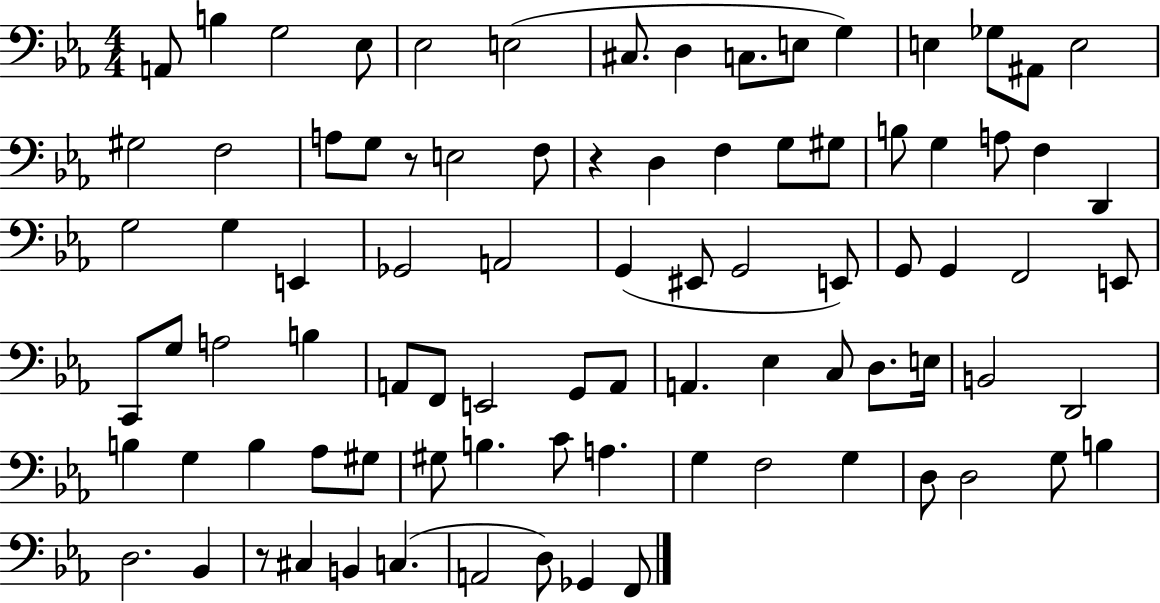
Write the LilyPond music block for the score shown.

{
  \clef bass
  \numericTimeSignature
  \time 4/4
  \key ees \major
  a,8 b4 g2 ees8 | ees2 e2( | cis8. d4 c8. e8 g4) | e4 ges8 ais,8 e2 | \break gis2 f2 | a8 g8 r8 e2 f8 | r4 d4 f4 g8 gis8 | b8 g4 a8 f4 d,4 | \break g2 g4 e,4 | ges,2 a,2 | g,4( eis,8 g,2 e,8) | g,8 g,4 f,2 e,8 | \break c,8 g8 a2 b4 | a,8 f,8 e,2 g,8 a,8 | a,4. ees4 c8 d8. e16 | b,2 d,2 | \break b4 g4 b4 aes8 gis8 | gis8 b4. c'8 a4. | g4 f2 g4 | d8 d2 g8 b4 | \break d2. bes,4 | r8 cis4 b,4 c4.( | a,2 d8) ges,4 f,8 | \bar "|."
}